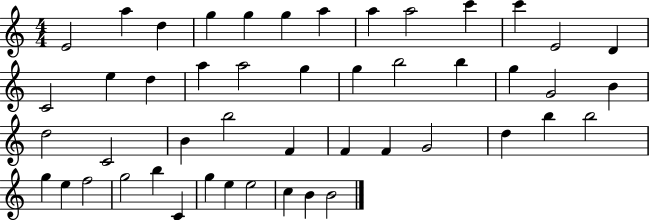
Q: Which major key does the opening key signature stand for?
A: C major